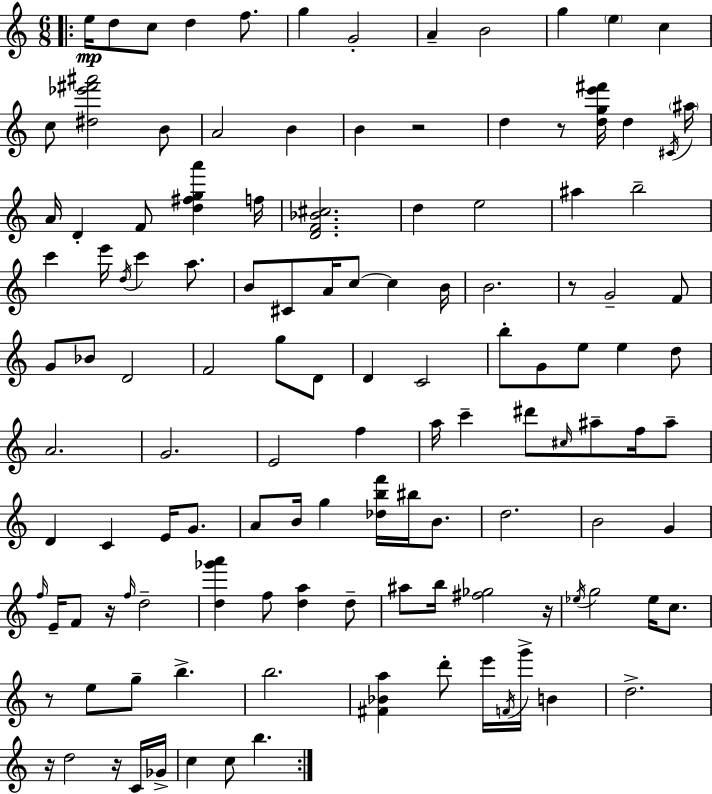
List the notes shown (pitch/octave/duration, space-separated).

E5/s D5/e C5/e D5/q F5/e. G5/q G4/h A4/q B4/h G5/q E5/q C5/q C5/e [D#5,Eb6,F#6,A#6]/h B4/e A4/h B4/q B4/q R/h D5/q R/e [D5,G5,E6,F#6]/s D5/q {C#4/s} A#5/s A4/s D4/q F4/e [D5,F#5,G5,A6]/q F5/s [D4,F4,Bb4,C#5]/h. D5/q E5/h A#5/q B5/h C6/q E6/s {D5/s} C6/q A5/e. B4/e C#4/e A4/s C5/e C5/q B4/s B4/h. R/e G4/h F4/e G4/e Bb4/e D4/h F4/h G5/e D4/e D4/q C4/h B5/e G4/e E5/e E5/q D5/e A4/h. G4/h. E4/h F5/q A5/s C6/q D#6/e {C#5/s} A#5/e F5/s A#5/e D4/q C4/q E4/s G4/e. A4/e B4/s G5/q [Db5,B5,F6]/s B#5/s B4/e. D5/h. B4/h G4/q {F5/s} E4/s F4/e R/s {F5/s} D5/h [D5,Gb6,A6]/q F5/e [D5,A5]/q D5/e A#5/e B5/s [F#5,Gb5]/h R/s {Eb5/s} G5/h Eb5/s C5/e. R/e E5/e G5/e B5/q. B5/h. [F#4,Bb4,A5]/q D6/e E6/s {F4/s} G6/s B4/q D5/h. R/s D5/h R/s C4/s Gb4/s C5/q C5/e B5/q.